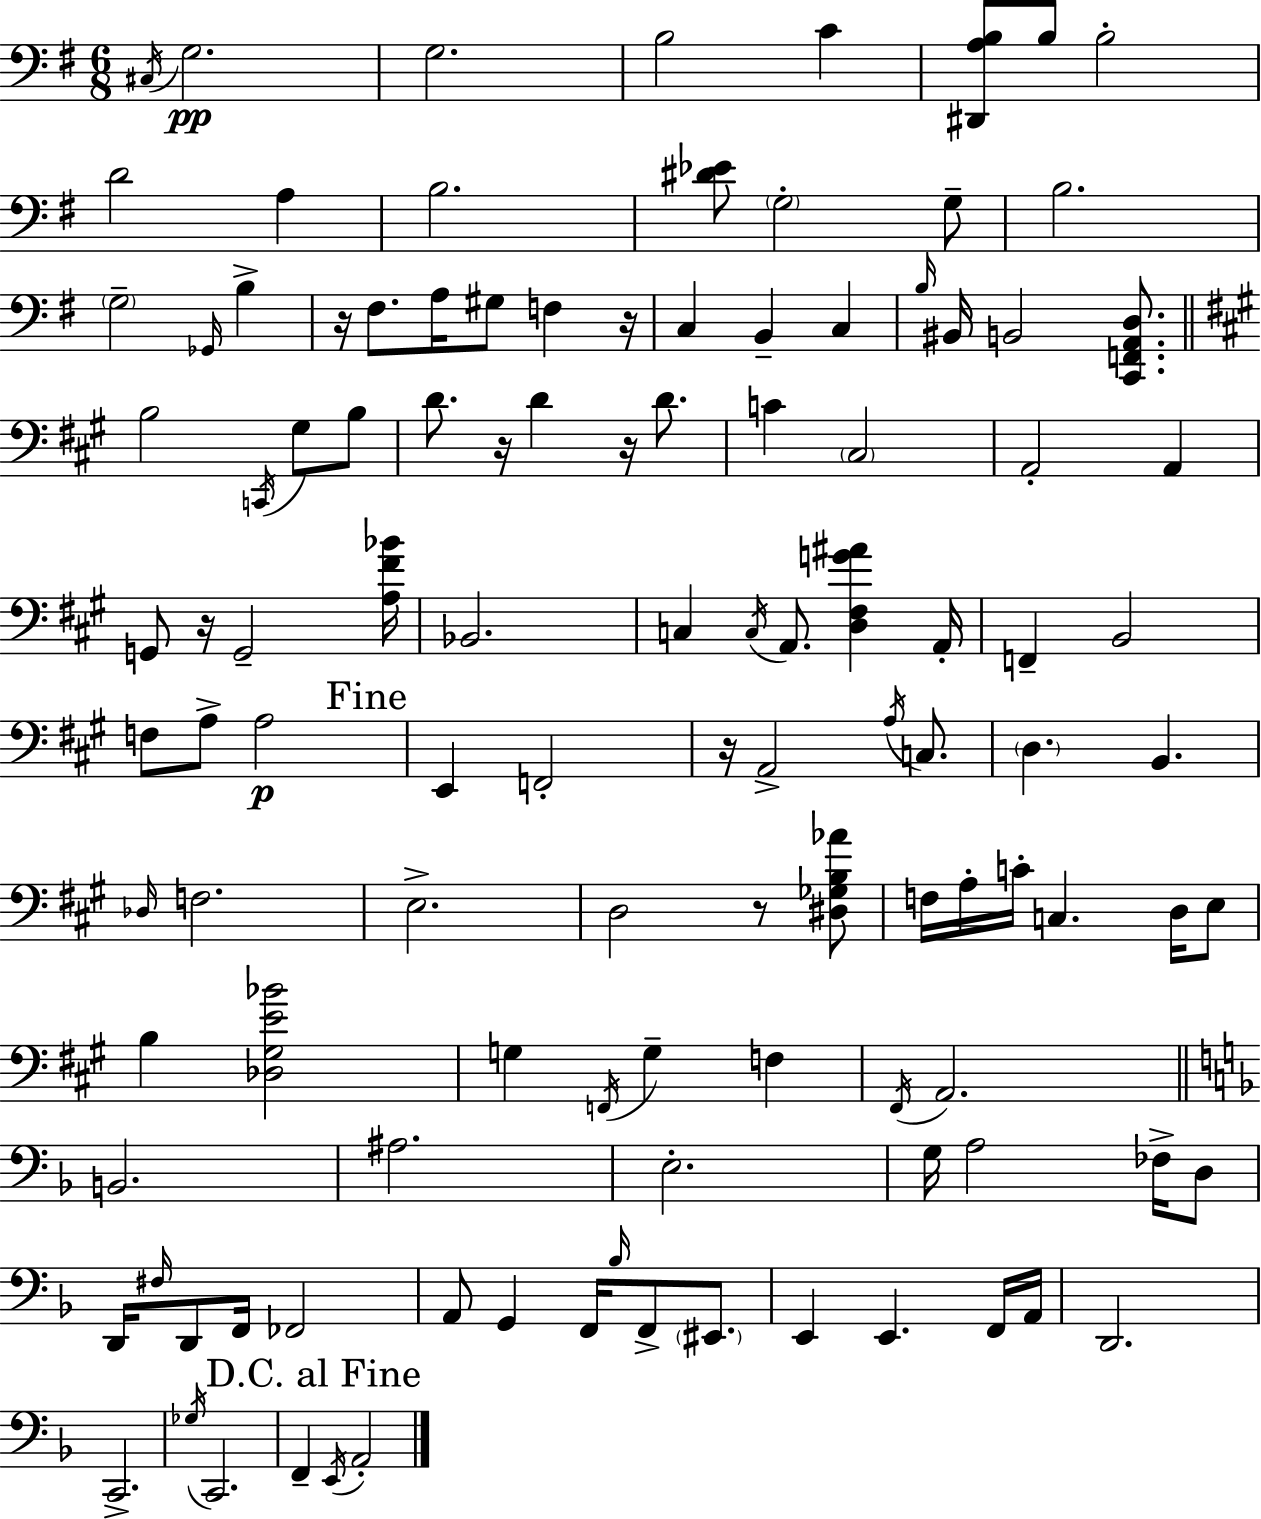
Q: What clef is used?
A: bass